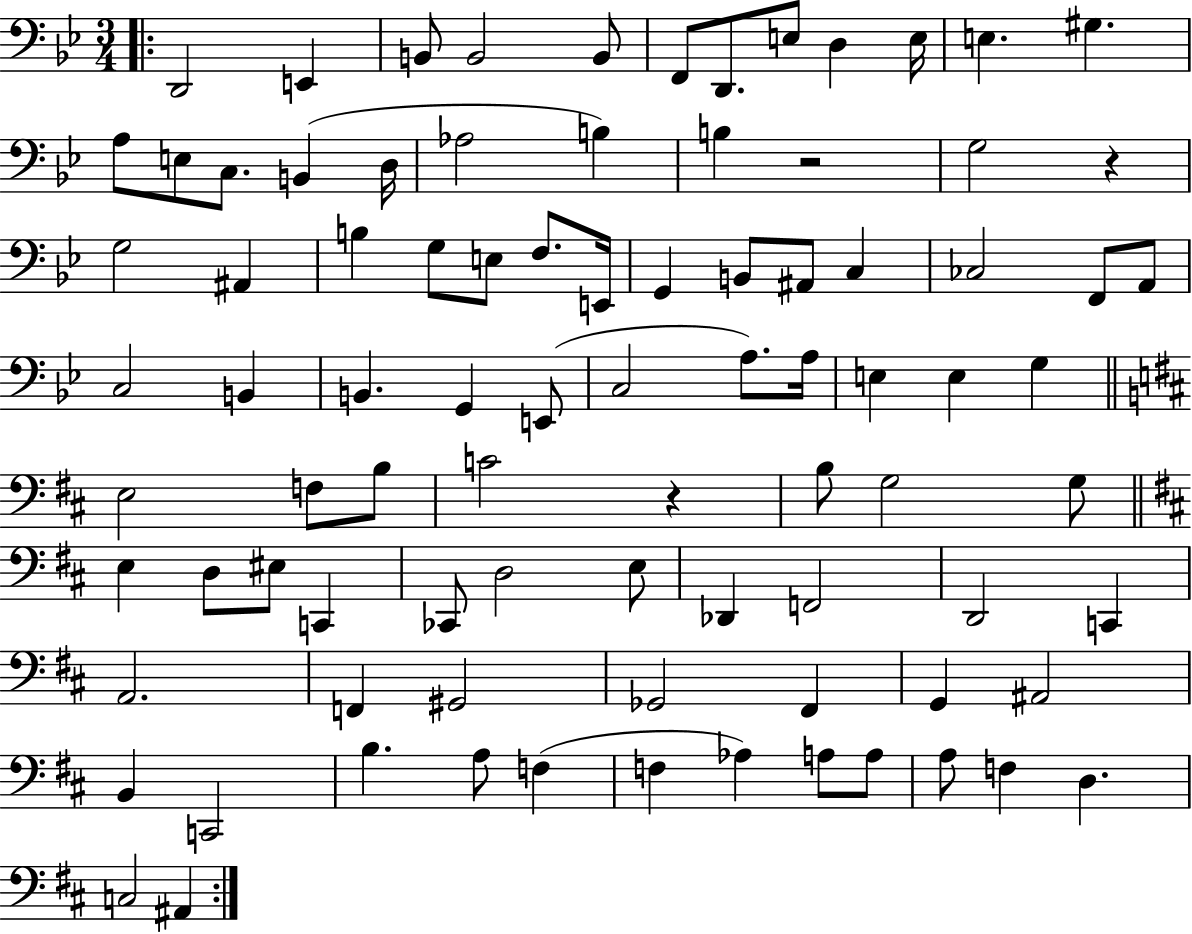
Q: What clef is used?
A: bass